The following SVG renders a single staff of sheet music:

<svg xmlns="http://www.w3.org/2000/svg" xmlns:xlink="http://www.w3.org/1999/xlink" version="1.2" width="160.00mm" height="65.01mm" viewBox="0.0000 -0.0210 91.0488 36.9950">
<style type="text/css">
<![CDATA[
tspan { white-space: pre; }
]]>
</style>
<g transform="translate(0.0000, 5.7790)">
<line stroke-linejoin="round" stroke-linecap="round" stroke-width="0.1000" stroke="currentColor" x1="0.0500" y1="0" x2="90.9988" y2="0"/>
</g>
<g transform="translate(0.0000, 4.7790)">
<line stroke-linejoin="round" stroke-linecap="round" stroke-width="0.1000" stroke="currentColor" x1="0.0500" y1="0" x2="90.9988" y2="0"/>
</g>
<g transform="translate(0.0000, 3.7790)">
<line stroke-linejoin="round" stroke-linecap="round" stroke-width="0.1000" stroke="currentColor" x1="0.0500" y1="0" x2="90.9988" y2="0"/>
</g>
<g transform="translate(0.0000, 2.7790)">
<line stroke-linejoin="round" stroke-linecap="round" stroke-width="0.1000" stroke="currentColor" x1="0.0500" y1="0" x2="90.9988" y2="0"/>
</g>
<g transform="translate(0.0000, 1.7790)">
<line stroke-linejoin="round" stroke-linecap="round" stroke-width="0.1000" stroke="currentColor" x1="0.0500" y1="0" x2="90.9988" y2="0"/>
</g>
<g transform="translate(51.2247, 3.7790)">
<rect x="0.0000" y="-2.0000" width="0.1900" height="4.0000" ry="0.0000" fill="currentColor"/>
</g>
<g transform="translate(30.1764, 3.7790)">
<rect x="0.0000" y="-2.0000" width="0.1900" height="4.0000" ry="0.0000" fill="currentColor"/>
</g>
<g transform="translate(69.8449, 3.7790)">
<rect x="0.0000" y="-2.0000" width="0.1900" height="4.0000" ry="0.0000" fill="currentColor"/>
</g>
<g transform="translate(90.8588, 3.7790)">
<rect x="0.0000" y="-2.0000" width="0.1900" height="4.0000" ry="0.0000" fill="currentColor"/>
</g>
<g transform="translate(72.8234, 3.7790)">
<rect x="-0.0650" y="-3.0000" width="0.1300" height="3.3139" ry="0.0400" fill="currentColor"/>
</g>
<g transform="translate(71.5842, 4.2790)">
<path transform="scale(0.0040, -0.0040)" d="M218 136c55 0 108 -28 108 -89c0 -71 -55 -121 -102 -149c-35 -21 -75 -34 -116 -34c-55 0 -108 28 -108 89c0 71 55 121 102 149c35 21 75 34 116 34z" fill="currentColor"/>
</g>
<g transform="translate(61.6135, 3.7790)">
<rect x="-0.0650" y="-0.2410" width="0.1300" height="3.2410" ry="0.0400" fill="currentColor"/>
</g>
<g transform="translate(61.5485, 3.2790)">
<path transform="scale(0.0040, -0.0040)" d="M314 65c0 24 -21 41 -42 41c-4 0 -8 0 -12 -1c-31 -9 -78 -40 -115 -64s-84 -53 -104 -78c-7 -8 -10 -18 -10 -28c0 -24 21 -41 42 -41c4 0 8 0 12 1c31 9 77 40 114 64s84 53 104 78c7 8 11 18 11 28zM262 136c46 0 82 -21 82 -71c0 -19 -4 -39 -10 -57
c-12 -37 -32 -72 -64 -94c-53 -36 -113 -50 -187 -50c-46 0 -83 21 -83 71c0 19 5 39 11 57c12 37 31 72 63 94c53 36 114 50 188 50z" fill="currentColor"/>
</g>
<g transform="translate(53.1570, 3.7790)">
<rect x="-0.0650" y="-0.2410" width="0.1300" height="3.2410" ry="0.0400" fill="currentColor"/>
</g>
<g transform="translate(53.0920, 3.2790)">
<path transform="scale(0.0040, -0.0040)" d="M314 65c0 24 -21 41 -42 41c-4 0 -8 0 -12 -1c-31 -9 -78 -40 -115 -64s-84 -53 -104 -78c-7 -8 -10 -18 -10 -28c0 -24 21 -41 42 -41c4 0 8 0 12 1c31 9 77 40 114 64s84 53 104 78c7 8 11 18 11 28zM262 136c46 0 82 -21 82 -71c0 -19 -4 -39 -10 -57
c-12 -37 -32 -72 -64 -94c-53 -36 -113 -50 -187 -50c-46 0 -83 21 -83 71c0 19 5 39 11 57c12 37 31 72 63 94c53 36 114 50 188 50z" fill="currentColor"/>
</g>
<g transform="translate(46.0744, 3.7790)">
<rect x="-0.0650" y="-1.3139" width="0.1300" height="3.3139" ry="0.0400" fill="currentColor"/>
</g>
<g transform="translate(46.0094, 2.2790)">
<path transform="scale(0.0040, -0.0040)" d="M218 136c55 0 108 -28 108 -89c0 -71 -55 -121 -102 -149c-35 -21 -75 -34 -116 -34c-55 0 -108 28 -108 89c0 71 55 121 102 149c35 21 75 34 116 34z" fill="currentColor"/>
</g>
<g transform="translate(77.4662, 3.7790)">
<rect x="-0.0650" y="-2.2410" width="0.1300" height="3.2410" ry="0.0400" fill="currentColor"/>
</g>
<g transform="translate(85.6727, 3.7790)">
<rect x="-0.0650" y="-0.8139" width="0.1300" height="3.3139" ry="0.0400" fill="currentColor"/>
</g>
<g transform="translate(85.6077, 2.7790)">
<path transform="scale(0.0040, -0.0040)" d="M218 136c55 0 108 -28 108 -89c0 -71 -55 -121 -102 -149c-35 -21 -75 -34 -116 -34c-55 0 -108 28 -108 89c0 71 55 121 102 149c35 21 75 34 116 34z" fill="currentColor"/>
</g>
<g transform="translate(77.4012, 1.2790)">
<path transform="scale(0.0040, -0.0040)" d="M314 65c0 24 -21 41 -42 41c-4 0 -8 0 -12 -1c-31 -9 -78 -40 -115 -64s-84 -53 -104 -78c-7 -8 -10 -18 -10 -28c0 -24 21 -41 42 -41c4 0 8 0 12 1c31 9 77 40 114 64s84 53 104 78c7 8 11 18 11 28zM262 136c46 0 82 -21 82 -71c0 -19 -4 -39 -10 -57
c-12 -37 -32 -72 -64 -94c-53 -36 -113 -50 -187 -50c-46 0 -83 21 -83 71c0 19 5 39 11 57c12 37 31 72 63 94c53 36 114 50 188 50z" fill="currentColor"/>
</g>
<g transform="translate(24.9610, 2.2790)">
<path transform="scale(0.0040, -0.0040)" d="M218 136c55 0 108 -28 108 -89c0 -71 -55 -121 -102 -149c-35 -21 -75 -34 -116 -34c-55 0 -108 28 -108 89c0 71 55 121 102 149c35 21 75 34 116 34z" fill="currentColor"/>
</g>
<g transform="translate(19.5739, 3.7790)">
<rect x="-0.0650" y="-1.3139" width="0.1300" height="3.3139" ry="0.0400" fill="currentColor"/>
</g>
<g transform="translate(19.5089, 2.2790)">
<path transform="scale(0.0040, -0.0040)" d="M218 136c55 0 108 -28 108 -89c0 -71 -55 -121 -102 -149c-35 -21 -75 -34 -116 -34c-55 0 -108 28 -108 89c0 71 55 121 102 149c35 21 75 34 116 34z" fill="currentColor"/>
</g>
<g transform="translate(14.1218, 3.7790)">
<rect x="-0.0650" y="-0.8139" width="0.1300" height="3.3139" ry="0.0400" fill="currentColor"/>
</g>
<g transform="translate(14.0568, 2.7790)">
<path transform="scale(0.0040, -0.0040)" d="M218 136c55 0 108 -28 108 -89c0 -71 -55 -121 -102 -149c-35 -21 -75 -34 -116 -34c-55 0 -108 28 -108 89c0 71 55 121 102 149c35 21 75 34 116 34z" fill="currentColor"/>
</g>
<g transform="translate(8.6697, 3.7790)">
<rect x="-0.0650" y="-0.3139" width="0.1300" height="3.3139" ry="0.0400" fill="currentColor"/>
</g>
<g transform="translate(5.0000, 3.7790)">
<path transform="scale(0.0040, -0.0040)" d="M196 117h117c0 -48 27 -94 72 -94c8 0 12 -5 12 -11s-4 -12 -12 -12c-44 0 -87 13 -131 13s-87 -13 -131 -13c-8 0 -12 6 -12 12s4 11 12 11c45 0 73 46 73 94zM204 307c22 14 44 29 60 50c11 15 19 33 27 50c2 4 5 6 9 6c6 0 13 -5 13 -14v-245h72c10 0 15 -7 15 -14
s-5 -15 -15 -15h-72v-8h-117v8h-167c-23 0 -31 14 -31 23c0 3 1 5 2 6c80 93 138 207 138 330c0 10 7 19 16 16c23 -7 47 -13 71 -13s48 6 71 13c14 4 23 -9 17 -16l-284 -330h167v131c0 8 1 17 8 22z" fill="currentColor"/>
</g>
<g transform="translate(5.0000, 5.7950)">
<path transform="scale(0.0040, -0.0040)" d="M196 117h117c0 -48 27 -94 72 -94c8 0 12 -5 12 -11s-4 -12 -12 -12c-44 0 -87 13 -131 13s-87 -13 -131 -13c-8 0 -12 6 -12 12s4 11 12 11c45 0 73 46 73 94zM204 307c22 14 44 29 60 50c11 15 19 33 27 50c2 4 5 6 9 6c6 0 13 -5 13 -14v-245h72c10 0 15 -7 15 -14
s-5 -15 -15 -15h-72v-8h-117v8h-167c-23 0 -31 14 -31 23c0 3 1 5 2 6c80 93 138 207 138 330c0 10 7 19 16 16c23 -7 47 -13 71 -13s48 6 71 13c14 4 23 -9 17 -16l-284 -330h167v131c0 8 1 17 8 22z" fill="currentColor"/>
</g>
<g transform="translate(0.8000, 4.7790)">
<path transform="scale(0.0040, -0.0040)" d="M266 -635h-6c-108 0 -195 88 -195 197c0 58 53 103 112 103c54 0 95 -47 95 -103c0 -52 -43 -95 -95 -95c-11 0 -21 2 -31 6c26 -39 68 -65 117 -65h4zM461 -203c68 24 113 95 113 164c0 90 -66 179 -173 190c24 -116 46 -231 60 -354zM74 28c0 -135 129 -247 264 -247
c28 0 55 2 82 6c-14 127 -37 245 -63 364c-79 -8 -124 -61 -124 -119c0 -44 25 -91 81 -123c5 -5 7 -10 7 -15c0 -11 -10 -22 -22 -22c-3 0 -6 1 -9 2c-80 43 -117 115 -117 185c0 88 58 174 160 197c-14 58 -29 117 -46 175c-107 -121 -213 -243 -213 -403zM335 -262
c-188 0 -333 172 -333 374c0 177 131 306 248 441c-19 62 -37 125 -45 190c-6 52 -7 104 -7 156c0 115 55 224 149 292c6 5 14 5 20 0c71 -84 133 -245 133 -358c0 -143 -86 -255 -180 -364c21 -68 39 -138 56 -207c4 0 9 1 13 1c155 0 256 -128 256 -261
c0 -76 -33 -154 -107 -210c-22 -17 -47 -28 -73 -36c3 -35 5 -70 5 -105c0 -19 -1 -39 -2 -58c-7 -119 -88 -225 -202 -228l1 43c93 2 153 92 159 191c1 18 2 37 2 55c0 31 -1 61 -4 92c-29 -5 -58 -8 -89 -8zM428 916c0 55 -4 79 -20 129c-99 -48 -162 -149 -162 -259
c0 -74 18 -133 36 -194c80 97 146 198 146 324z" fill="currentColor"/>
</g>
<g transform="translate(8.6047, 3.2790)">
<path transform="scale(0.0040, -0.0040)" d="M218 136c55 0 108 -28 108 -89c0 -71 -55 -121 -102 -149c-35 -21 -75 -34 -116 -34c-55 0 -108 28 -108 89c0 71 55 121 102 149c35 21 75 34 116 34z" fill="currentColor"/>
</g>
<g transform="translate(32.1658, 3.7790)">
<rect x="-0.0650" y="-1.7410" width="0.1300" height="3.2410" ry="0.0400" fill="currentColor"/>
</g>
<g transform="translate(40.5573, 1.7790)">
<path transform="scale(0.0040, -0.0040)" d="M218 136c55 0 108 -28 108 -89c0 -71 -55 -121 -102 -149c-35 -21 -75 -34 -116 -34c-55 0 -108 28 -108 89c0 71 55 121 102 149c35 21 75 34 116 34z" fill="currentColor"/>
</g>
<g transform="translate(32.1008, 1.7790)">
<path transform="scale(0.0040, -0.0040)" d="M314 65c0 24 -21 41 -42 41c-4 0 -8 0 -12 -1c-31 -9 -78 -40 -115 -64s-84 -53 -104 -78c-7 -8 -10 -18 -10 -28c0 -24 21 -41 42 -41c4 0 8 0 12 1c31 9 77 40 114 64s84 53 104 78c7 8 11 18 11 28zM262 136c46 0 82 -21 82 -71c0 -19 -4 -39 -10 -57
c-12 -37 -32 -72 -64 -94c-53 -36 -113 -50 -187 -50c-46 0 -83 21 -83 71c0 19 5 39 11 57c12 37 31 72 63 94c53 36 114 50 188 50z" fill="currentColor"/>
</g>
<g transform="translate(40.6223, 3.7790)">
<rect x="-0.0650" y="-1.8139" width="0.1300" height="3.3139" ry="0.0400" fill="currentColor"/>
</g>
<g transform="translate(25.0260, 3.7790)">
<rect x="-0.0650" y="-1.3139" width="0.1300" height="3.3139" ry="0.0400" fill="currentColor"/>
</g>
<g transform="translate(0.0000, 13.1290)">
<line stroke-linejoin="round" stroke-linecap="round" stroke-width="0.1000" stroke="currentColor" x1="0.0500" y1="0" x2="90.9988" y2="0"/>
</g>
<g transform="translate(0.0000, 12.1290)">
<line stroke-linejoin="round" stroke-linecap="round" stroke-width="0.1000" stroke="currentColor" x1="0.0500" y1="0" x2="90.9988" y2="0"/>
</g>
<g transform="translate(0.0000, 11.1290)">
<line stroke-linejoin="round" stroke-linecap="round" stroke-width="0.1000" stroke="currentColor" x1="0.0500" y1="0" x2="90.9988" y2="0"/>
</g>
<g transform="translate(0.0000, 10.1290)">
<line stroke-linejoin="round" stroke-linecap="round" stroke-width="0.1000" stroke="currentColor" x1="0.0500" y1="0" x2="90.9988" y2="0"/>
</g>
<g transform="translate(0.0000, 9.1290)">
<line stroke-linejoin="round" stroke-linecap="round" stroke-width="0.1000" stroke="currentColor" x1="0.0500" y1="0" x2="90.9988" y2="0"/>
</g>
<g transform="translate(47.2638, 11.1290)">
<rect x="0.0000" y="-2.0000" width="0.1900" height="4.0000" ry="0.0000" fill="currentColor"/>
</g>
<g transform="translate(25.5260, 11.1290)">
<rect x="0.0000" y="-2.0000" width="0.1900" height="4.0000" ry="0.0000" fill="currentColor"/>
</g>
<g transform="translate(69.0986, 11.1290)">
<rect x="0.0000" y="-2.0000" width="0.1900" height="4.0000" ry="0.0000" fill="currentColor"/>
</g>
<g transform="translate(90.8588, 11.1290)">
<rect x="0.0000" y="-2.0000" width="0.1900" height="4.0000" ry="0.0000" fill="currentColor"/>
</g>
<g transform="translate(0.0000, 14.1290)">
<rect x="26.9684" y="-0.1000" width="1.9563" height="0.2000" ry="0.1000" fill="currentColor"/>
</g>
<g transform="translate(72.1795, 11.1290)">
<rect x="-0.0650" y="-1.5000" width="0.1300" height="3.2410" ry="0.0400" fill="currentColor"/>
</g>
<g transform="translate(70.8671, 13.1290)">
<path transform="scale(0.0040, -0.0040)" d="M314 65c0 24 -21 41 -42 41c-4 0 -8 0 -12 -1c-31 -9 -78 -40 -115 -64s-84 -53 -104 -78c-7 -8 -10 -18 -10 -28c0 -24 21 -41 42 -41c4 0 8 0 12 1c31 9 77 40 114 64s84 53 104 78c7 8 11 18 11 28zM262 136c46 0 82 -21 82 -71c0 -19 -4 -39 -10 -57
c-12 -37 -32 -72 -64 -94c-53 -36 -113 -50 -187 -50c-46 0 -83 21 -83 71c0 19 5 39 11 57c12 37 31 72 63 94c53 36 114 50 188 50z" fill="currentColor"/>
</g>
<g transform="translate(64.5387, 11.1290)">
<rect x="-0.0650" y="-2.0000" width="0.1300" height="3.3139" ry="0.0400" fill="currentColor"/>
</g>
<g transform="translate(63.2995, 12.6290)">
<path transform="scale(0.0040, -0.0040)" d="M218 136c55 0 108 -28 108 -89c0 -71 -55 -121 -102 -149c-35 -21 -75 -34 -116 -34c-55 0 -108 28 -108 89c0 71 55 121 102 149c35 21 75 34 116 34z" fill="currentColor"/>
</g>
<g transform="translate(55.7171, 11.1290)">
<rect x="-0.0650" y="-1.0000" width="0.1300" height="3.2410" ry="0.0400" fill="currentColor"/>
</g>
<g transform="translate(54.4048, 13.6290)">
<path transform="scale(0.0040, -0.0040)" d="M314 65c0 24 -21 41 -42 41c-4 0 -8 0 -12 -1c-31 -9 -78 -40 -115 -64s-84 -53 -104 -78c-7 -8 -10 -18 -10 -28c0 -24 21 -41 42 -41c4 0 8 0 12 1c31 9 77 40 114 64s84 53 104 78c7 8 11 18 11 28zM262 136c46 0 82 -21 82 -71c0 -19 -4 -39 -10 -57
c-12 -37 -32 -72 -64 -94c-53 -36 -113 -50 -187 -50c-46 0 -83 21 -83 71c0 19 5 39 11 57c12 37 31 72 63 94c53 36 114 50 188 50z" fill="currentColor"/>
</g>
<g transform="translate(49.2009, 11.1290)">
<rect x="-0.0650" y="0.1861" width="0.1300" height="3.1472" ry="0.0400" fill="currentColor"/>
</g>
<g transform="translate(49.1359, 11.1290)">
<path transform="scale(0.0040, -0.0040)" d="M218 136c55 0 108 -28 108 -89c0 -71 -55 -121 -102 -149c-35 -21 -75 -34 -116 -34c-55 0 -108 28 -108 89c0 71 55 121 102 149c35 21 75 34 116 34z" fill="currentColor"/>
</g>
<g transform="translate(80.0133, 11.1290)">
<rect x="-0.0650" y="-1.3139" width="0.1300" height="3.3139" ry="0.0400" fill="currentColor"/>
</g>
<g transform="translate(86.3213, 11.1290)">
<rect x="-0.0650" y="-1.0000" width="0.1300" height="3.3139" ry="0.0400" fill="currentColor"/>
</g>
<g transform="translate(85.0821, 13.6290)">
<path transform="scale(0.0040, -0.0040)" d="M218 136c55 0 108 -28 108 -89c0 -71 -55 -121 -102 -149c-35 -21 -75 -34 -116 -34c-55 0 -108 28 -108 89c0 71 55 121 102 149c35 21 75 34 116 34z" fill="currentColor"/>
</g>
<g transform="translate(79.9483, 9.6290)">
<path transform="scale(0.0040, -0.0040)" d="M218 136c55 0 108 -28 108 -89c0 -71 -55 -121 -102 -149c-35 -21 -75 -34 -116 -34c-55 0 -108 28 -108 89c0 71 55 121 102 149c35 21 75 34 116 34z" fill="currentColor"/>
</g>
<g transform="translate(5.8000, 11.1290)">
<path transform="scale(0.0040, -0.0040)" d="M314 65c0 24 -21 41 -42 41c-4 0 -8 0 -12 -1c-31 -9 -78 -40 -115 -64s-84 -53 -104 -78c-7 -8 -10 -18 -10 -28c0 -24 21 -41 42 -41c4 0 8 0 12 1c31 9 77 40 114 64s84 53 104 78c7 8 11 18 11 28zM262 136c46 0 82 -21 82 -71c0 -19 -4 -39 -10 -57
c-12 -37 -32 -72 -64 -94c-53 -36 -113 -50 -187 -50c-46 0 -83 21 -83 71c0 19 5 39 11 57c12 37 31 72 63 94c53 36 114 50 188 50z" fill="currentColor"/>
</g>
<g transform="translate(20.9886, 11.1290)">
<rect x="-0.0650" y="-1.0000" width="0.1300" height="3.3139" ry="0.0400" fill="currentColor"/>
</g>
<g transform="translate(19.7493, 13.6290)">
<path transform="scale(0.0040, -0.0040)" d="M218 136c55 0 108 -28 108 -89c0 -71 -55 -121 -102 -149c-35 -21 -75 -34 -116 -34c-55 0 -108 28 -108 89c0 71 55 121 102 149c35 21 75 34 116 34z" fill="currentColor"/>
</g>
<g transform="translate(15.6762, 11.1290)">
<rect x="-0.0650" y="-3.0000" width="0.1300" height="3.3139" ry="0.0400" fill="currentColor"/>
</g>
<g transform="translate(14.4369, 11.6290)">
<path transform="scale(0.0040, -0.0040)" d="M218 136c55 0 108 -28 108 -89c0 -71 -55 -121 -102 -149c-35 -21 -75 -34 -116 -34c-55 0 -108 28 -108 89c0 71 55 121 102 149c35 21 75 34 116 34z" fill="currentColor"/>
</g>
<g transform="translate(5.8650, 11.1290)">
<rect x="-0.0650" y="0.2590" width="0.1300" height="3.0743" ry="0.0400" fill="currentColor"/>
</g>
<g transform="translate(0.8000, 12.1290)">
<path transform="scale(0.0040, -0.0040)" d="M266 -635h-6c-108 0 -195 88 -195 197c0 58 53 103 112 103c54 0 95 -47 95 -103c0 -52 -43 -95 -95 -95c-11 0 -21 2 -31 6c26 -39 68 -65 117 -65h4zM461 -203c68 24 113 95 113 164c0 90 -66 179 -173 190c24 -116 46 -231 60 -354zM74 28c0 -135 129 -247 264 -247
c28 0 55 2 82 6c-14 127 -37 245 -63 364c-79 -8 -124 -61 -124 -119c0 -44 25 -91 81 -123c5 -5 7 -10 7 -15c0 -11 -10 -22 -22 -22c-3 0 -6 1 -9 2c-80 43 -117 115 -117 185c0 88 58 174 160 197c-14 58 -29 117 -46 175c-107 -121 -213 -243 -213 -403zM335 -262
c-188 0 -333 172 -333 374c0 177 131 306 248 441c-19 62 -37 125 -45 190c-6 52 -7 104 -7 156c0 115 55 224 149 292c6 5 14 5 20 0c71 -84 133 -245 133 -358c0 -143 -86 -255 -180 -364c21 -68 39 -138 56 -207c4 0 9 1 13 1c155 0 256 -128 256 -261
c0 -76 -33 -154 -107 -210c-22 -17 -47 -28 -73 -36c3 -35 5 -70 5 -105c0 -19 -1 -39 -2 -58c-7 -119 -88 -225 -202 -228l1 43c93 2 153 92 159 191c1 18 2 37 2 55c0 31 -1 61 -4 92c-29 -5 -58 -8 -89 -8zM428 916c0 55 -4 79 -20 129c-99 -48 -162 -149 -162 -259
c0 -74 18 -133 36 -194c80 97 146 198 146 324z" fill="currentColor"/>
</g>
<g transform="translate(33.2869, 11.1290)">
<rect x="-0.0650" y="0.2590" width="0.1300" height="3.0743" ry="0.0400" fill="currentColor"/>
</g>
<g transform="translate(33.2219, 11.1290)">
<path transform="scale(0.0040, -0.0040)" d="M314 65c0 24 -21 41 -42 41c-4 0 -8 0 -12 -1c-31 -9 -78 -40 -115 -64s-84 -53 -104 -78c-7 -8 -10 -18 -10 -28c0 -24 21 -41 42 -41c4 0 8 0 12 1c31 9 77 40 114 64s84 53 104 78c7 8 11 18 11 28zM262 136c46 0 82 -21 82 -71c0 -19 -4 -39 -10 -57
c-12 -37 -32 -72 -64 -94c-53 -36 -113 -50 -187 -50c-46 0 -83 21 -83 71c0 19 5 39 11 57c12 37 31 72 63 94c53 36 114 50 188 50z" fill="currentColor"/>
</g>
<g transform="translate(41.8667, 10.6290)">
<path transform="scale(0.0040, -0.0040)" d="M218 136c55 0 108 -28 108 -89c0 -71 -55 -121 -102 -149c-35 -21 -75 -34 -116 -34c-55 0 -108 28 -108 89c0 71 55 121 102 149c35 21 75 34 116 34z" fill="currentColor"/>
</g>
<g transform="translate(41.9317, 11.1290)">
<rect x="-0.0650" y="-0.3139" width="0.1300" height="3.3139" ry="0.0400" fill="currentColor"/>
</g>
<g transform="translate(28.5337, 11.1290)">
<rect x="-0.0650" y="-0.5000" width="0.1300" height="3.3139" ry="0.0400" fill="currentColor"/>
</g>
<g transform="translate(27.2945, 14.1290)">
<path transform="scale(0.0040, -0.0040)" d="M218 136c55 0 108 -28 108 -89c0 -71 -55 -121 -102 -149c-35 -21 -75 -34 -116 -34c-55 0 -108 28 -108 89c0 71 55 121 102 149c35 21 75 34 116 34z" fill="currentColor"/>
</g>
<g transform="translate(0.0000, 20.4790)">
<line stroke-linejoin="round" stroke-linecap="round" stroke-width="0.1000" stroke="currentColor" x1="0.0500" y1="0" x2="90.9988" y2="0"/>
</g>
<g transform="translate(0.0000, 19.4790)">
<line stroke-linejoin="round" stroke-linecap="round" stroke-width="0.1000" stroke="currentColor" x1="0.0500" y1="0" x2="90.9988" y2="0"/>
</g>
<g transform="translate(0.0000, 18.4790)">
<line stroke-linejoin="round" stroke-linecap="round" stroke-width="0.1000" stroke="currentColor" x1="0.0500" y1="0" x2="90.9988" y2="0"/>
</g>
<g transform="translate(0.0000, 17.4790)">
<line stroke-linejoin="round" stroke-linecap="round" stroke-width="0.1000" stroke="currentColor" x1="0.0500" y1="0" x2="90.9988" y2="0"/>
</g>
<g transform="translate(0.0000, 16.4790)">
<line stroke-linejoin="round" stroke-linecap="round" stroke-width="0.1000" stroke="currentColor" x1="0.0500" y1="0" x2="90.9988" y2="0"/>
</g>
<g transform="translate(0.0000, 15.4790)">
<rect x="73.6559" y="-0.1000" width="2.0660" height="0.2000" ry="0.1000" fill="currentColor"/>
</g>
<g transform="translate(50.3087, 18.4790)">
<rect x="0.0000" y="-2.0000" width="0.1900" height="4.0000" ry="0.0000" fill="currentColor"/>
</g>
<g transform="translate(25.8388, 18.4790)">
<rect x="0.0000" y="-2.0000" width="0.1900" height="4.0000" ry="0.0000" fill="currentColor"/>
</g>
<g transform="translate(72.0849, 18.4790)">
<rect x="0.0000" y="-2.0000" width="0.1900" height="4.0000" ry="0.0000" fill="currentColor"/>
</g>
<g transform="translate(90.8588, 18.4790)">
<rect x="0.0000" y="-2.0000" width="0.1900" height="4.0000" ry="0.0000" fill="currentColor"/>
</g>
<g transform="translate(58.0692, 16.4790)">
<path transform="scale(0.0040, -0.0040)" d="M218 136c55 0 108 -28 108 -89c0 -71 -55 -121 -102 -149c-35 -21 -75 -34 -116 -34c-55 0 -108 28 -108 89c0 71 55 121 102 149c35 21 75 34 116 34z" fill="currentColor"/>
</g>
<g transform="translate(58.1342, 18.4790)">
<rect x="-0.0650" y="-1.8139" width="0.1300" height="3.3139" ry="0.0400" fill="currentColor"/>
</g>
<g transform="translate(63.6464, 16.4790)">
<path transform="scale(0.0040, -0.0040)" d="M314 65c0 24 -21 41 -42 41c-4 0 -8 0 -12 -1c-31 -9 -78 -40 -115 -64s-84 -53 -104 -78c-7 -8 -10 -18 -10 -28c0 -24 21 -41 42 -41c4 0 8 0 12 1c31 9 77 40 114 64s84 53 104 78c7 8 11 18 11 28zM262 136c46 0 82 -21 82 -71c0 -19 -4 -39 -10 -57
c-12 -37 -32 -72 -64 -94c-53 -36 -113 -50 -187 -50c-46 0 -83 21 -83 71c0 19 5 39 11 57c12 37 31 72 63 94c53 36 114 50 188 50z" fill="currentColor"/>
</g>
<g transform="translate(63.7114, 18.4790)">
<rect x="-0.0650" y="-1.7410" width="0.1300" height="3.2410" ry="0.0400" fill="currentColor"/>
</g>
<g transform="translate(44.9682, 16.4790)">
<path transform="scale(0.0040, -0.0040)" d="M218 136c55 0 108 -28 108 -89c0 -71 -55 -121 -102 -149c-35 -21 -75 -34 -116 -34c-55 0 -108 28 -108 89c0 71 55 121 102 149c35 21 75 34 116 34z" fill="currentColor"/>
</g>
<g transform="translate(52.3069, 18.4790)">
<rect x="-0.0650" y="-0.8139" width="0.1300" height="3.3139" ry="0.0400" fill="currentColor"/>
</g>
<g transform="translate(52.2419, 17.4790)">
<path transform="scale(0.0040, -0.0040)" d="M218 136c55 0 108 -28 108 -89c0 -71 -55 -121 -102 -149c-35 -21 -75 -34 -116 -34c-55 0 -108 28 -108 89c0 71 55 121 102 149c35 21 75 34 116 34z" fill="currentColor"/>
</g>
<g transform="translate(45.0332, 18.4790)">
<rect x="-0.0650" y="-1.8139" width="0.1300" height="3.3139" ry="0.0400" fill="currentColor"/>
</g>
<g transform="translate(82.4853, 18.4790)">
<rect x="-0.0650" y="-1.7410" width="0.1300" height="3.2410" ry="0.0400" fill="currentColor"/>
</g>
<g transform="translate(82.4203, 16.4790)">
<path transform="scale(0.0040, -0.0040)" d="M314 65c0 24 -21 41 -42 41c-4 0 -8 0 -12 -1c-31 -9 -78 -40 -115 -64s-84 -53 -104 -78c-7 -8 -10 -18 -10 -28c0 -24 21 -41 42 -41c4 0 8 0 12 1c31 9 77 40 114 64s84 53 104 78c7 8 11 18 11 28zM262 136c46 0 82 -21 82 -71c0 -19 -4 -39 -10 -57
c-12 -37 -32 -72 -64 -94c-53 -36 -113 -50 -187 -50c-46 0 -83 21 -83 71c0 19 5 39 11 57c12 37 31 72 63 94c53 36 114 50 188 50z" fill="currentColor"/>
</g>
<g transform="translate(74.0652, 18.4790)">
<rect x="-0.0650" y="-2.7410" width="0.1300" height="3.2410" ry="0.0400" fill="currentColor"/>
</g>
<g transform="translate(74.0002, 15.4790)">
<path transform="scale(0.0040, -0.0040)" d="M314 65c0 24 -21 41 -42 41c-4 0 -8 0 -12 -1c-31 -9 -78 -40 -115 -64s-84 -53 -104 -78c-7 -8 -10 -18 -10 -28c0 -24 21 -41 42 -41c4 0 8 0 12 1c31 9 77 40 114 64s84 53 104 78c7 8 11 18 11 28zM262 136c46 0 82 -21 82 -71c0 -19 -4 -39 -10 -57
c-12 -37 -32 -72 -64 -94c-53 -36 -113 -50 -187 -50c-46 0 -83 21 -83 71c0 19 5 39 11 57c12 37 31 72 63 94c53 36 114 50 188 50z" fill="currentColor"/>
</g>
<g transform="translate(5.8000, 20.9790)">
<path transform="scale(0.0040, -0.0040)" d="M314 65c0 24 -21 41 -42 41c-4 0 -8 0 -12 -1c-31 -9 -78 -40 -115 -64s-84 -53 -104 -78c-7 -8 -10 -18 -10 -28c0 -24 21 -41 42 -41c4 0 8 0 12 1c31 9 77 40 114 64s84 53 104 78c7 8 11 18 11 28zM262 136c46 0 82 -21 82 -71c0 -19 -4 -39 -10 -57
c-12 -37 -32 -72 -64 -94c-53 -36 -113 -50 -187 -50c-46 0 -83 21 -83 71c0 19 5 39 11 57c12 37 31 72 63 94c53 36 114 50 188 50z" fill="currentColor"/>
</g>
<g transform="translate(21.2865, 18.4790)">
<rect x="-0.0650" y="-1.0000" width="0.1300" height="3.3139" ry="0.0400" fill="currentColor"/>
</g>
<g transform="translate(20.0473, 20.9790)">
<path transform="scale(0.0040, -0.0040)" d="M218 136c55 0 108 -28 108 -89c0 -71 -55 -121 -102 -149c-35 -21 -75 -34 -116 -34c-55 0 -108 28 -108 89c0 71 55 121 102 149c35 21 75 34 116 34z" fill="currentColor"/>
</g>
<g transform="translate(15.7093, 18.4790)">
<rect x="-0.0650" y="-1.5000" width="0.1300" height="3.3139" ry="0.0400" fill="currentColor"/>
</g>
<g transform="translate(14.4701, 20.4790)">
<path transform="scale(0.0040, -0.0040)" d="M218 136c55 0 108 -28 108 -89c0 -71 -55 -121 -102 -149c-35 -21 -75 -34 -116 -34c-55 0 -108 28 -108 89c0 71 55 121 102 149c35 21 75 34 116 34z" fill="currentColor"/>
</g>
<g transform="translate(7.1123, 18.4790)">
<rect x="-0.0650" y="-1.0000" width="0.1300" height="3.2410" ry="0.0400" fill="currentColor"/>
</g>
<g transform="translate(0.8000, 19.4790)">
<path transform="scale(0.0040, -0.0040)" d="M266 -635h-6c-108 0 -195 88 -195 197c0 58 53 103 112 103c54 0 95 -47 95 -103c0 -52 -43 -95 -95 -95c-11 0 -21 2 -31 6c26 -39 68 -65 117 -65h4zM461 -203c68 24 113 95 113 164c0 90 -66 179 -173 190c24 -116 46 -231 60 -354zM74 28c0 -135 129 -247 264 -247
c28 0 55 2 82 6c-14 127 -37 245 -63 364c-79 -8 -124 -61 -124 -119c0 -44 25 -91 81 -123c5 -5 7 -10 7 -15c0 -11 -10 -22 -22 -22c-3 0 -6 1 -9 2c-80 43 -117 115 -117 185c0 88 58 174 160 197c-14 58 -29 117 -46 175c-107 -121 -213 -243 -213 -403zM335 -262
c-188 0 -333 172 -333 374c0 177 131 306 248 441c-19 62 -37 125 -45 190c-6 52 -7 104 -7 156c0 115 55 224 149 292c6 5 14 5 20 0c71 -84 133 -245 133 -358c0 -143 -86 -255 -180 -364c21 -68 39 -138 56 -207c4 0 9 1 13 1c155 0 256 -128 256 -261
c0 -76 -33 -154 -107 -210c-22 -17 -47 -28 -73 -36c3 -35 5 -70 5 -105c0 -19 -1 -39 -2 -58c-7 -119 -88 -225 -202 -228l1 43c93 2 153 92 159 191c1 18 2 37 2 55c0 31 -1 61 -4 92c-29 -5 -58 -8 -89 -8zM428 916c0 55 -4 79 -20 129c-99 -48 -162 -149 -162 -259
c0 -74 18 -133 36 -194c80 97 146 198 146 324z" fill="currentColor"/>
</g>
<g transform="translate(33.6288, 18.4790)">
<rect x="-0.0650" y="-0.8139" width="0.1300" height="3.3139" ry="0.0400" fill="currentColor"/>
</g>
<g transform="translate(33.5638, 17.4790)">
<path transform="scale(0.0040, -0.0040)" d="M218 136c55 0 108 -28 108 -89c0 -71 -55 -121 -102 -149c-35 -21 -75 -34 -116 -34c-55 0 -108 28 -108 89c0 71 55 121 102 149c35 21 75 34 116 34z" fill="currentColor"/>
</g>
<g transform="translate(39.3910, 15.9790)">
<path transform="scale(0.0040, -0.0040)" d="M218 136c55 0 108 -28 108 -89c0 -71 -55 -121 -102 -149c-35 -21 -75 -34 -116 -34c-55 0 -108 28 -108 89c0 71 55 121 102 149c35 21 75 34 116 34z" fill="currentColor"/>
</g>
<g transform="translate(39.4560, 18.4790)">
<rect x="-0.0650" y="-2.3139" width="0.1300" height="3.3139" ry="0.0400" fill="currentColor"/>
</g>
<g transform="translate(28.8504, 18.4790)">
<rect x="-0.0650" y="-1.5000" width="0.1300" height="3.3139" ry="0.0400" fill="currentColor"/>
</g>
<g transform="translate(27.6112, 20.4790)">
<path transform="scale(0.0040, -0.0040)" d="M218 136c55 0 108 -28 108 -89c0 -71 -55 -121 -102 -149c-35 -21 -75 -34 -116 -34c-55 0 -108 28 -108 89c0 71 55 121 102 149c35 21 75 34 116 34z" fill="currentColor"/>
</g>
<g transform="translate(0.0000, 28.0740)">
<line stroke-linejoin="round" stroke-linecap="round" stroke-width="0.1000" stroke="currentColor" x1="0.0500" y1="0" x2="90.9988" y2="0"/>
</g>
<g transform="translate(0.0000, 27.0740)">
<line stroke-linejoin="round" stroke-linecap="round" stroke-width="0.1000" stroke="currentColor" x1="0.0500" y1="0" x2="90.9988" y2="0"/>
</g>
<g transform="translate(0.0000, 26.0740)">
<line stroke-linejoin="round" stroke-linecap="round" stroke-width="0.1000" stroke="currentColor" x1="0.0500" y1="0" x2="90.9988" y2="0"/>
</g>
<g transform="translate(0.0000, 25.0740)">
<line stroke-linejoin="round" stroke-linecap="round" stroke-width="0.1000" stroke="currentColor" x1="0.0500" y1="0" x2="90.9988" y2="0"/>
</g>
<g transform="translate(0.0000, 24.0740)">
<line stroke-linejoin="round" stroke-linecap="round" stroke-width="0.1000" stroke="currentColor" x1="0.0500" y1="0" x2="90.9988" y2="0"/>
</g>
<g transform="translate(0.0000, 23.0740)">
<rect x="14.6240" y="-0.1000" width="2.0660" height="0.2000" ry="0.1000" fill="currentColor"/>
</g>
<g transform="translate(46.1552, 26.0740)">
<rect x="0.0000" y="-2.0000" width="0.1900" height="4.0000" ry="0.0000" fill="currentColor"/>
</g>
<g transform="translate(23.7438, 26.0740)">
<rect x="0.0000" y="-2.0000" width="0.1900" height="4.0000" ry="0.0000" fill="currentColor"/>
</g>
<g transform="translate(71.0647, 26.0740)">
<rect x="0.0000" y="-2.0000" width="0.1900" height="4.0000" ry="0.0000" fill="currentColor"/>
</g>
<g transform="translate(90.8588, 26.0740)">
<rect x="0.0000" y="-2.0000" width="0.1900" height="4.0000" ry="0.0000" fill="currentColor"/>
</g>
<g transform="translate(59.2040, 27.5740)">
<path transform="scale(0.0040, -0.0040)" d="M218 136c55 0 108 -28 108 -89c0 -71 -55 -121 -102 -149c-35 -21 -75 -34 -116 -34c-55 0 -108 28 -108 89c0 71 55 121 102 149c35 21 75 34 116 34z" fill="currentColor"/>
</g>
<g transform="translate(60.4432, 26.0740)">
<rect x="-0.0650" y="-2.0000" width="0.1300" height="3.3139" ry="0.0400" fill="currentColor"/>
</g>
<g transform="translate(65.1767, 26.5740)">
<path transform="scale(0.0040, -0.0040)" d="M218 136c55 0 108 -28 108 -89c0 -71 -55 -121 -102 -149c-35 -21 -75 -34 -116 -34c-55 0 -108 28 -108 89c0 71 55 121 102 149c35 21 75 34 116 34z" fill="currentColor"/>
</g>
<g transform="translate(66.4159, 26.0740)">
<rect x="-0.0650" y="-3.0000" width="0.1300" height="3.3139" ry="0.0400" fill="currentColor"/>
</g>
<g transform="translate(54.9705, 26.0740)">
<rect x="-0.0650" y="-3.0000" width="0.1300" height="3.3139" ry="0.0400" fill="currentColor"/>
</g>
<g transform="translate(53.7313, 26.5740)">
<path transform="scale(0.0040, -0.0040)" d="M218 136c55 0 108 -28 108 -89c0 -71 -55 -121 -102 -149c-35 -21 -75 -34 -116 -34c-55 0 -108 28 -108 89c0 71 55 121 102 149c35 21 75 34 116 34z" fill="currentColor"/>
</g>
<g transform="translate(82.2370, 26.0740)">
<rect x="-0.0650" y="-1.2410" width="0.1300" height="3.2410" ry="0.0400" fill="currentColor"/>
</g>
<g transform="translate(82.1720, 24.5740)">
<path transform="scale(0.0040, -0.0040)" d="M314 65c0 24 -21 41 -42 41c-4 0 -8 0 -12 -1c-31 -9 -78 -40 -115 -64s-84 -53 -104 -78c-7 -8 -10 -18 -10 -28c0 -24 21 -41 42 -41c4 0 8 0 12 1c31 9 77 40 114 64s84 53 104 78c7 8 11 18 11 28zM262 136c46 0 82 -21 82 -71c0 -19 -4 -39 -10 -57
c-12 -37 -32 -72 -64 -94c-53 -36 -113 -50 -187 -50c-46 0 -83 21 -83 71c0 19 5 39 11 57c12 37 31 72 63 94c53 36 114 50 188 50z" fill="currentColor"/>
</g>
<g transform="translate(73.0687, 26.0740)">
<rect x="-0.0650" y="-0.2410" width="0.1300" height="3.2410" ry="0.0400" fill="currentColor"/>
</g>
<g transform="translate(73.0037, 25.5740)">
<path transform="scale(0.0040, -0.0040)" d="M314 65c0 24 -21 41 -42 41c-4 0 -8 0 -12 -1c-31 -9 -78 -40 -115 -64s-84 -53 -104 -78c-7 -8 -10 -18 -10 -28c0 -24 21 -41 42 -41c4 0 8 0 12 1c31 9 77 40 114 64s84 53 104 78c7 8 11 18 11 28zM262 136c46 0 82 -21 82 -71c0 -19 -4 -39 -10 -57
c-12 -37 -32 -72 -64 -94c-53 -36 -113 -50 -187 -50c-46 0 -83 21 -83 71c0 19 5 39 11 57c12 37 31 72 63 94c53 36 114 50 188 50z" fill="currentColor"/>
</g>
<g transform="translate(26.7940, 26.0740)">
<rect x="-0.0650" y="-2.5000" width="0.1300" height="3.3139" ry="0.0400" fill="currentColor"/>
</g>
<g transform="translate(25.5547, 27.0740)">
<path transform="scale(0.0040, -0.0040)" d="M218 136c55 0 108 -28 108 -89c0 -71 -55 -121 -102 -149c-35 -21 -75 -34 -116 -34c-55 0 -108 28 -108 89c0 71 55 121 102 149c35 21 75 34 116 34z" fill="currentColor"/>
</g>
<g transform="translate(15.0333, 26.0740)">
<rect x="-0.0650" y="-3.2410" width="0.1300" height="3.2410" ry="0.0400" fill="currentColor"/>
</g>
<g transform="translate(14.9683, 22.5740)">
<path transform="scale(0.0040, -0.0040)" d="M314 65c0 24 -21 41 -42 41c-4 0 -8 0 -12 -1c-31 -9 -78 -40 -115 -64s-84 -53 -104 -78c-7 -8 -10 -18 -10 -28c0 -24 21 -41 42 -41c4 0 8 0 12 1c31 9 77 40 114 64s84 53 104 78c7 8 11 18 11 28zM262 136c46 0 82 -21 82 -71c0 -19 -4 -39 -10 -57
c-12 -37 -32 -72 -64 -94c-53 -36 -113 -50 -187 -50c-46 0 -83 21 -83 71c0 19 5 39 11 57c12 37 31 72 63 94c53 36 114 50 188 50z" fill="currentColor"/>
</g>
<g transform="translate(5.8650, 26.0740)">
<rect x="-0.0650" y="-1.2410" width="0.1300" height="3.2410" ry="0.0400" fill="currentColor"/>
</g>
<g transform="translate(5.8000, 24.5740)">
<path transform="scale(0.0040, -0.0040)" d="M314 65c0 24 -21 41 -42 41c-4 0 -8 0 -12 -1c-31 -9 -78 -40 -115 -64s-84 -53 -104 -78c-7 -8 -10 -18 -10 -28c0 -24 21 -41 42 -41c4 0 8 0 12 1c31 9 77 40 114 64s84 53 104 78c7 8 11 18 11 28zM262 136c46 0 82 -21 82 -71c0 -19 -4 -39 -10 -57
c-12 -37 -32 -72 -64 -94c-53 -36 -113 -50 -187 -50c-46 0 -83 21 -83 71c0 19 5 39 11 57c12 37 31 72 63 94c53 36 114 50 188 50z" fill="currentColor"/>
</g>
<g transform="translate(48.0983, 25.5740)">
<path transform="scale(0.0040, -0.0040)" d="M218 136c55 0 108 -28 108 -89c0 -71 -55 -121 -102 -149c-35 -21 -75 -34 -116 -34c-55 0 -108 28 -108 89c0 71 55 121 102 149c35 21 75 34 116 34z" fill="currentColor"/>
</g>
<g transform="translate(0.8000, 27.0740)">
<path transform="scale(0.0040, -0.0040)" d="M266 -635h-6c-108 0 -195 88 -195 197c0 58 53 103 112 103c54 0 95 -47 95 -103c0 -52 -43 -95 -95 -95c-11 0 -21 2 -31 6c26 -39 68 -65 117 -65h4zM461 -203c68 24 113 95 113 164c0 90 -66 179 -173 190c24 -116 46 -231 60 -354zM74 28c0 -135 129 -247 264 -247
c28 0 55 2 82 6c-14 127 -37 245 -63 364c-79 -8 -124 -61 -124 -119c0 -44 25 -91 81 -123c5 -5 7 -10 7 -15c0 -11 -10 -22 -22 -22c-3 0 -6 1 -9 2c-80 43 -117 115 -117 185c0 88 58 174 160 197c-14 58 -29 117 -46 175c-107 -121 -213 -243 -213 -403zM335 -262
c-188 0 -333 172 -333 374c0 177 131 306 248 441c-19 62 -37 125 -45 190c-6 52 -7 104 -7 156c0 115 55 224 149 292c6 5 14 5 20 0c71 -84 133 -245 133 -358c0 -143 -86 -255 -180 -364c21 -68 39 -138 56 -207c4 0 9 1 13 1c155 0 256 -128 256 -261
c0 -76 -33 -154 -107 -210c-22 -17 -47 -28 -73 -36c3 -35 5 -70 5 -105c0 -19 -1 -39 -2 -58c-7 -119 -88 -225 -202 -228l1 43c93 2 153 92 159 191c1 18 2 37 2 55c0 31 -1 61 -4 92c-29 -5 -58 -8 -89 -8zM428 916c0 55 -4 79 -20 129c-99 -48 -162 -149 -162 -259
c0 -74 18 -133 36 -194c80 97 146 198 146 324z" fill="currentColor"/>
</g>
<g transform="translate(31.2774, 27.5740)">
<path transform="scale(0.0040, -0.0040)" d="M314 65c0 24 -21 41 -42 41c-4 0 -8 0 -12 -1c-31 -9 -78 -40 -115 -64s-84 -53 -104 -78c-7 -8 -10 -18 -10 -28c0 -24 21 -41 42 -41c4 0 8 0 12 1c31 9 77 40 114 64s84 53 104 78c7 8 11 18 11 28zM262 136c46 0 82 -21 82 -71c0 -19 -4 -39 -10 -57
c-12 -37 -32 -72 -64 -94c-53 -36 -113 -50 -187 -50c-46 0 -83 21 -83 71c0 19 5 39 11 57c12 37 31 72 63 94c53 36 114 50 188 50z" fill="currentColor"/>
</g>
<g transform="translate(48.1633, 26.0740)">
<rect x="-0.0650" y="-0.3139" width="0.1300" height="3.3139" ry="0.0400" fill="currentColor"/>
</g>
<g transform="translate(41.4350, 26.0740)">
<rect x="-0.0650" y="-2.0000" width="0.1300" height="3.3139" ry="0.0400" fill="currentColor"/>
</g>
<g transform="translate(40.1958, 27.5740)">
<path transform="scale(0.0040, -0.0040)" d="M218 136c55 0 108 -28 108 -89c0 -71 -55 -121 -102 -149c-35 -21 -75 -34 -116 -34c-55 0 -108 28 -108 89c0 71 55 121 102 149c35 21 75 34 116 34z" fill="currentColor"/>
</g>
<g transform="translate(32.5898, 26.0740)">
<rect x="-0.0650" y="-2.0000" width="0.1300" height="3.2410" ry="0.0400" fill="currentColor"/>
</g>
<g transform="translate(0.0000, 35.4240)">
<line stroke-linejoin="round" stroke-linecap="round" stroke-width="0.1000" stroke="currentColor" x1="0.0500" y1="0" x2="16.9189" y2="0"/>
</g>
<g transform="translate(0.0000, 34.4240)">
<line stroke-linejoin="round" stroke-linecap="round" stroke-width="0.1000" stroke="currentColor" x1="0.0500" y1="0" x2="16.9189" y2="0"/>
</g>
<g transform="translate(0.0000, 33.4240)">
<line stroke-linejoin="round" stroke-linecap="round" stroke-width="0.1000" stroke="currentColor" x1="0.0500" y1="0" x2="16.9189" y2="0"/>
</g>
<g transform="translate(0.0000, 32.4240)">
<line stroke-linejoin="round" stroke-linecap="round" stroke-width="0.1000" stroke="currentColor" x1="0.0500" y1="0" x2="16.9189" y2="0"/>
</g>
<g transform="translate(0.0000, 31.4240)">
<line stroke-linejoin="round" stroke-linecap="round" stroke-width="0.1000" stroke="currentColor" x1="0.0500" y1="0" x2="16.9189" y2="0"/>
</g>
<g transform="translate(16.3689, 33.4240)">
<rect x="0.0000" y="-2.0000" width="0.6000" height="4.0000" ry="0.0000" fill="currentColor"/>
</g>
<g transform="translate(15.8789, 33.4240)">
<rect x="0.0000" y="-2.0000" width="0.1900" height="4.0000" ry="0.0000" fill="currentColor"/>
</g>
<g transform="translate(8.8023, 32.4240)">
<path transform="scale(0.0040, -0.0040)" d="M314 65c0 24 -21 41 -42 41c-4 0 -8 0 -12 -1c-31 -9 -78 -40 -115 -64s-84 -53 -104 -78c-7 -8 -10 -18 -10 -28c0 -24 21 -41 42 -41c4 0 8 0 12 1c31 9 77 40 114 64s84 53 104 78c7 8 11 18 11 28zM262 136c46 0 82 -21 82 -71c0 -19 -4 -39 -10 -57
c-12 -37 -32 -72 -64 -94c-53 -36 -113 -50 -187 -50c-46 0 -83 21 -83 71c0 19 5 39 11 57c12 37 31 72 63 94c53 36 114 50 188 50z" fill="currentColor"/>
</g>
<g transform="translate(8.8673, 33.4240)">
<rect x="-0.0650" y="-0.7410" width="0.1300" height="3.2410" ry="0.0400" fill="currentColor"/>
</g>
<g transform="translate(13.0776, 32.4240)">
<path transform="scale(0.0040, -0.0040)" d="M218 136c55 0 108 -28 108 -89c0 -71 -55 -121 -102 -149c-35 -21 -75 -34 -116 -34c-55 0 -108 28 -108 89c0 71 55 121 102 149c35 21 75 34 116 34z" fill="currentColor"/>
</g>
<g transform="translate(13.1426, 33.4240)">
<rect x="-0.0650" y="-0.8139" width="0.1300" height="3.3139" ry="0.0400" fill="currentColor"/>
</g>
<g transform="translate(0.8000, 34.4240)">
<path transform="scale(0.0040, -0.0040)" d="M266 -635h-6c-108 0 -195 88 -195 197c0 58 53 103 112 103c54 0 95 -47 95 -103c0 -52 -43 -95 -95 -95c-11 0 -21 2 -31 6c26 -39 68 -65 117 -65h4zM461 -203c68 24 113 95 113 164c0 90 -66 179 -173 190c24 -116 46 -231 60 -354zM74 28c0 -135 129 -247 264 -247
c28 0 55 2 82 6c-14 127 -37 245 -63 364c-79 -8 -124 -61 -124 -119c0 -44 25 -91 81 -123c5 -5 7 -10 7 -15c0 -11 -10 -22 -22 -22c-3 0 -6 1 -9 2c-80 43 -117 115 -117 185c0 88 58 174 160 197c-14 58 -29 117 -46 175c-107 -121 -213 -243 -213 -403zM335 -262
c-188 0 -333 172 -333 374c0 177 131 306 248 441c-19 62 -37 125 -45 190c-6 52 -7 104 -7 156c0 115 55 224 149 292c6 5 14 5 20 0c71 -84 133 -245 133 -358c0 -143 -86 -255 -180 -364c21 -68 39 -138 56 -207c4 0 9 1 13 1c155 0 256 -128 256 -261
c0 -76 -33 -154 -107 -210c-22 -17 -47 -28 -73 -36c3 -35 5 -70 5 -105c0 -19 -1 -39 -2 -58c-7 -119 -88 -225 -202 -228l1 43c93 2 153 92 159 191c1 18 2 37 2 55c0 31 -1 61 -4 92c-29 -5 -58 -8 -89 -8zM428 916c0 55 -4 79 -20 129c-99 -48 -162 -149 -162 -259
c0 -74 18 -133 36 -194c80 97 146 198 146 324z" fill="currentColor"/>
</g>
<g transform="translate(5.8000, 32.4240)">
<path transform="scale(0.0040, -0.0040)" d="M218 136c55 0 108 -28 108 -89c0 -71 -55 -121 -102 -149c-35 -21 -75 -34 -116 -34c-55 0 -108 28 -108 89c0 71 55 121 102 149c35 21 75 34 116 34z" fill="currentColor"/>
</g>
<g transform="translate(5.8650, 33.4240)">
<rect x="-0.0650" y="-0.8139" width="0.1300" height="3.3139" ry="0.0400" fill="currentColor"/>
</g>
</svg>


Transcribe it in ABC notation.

X:1
T:
M:4/4
L:1/8
K:C
c2 d2 e2 e2 | f4 f2 e2 | c4 c4 | A2 g4 d2 |
B4 A2 D2 | C2 B4 c2 | B2 D4 F2 | E4 e2 D2 |
D4 E2 D2 | E2 d2 g2 f2 | d2 f2 f4 | a4 f4 |
e4 b4 | G2 F4 F2 | c2 A2 F2 A2 | c4 e4 |
d2 d4 d2 |]